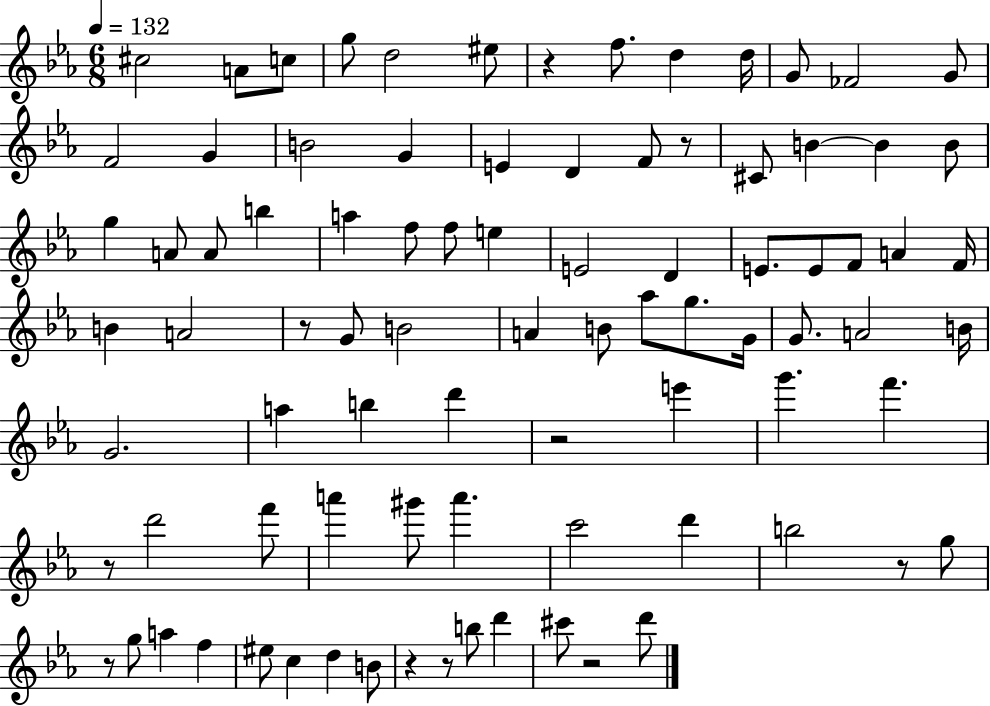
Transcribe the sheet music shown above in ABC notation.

X:1
T:
M:6/8
L:1/8
Q:1/4=132
K:Eb
^c4 =A =c | g d4 ^e | z2 f3/2 d2 d/2 | G _F4 G |
F4 G2 | =B4 G2 | =E2 D2 F z | ^C =B2- =B2 =B |
g2 =A =A =b2 | =a2 f f =e2 | =E4 D2 | =E3/2 =E F =A2 F/2 |
=B2 =A4 | z G =B4 | =A2 =B _a g3/2 G/2 | G3/2 =A4 =B/2 |
G6 | =a2 =b2 d'2 | z4 =e'2 | g'3 f'3 |
z d'4 f' | =a'2 ^g' =a'3 | c'4 d'2 | =b4 z g |
z g =a2 f2 | ^e c2 d2 =B | z2 z =b d'2 | ^c' z4 d' |]